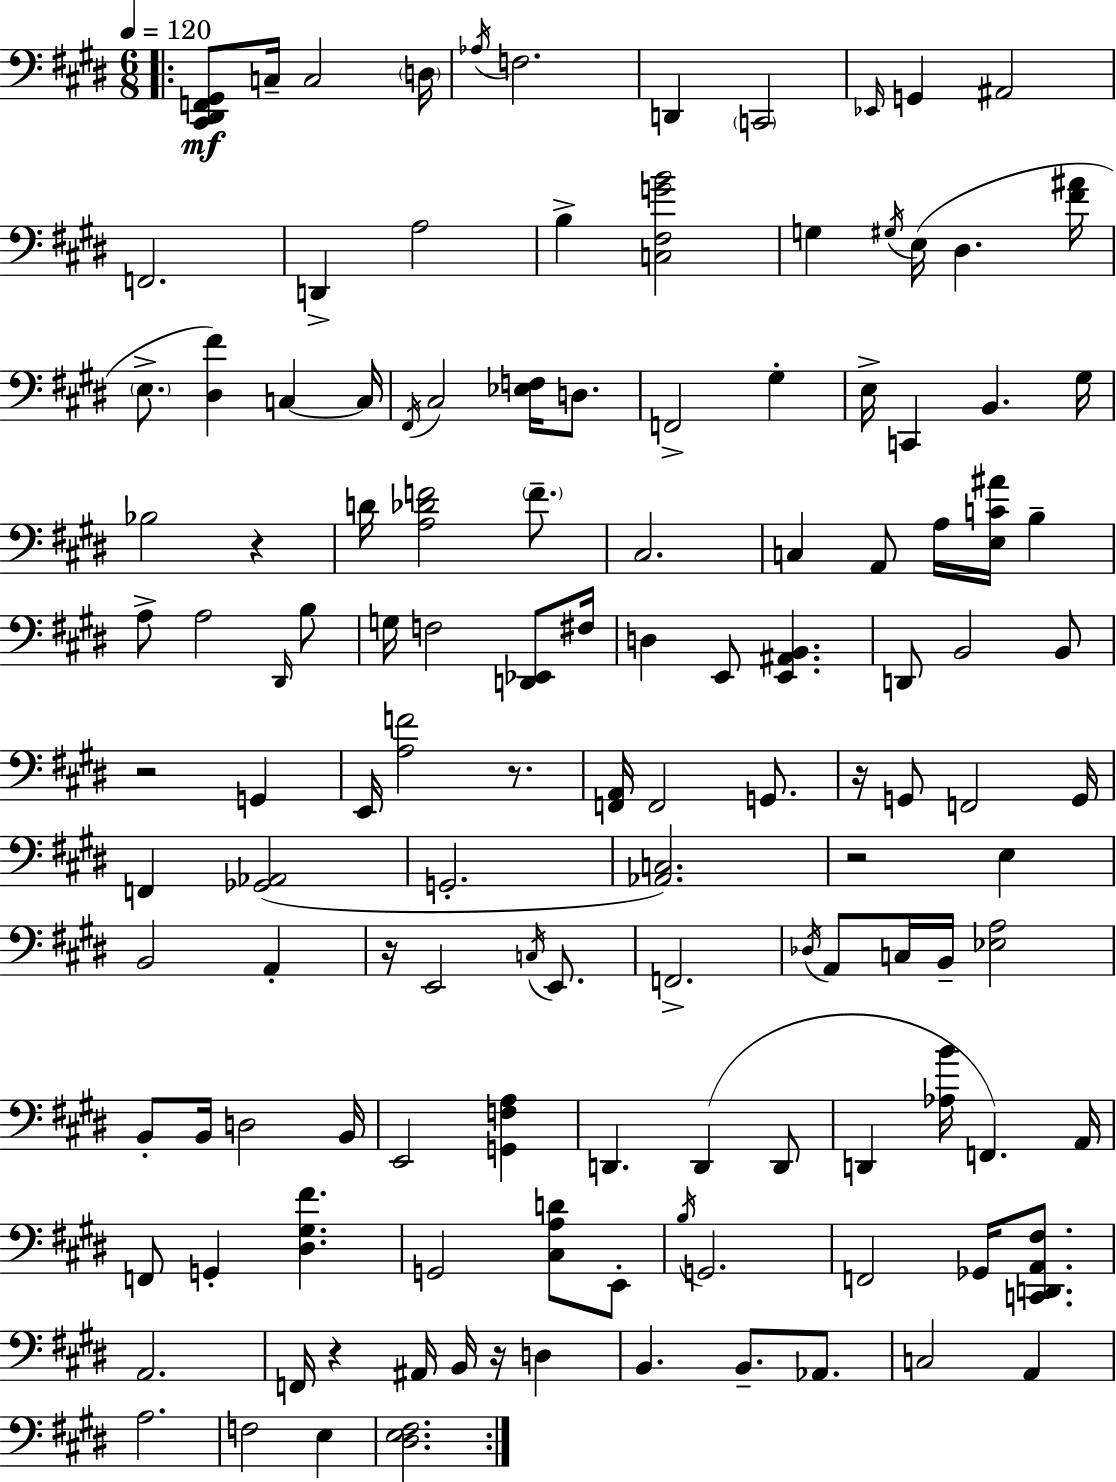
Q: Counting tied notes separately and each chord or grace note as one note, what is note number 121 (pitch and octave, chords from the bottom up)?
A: E3